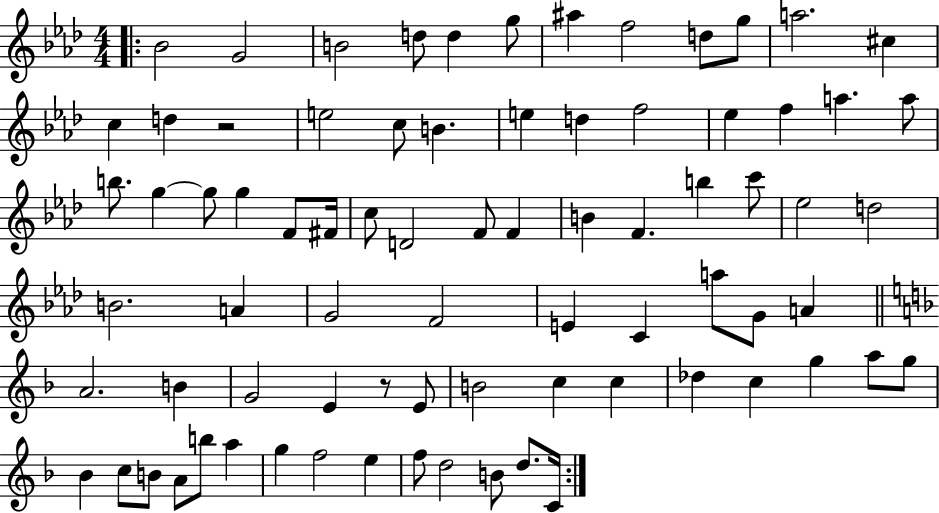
{
  \clef treble
  \numericTimeSignature
  \time 4/4
  \key aes \major
  \repeat volta 2 { \bar ".|:" bes'2 g'2 | b'2 d''8 d''4 g''8 | ais''4 f''2 d''8 g''8 | a''2. cis''4 | \break c''4 d''4 r2 | e''2 c''8 b'4. | e''4 d''4 f''2 | ees''4 f''4 a''4. a''8 | \break b''8. g''4~ g''8 g''4 f'8 fis'16 | c''8 d'2 f'8 f'4 | b'4 f'4. b''4 c'''8 | ees''2 d''2 | \break b'2. a'4 | g'2 f'2 | e'4 c'4 a''8 g'8 a'4 | \bar "||" \break \key f \major a'2. b'4 | g'2 e'4 r8 e'8 | b'2 c''4 c''4 | des''4 c''4 g''4 a''8 g''8 | \break bes'4 c''8 b'8 a'8 b''8 a''4 | g''4 f''2 e''4 | f''8 d''2 b'8 d''8. c'16 | }
}